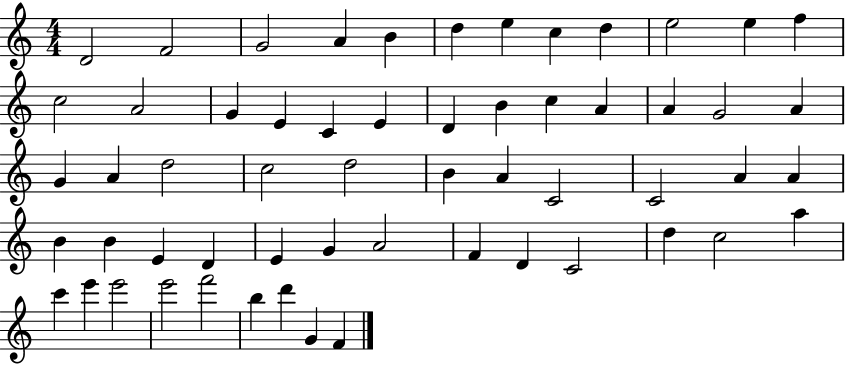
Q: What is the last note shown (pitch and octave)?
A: F4